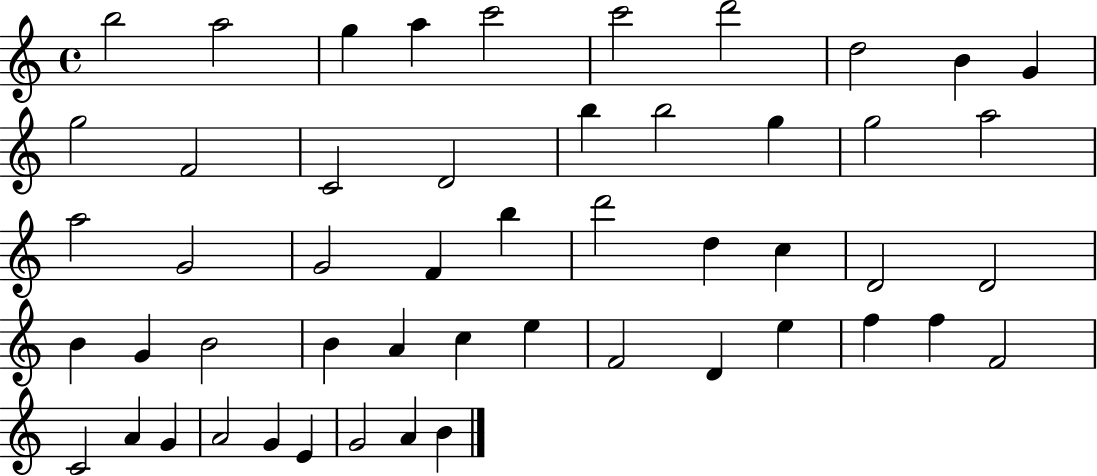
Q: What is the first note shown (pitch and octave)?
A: B5